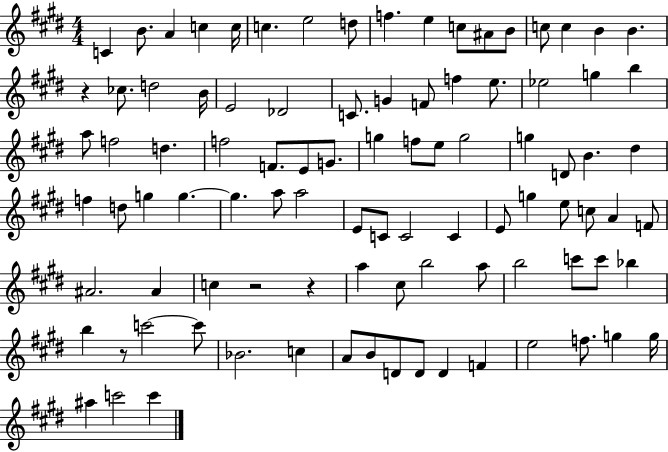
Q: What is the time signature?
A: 4/4